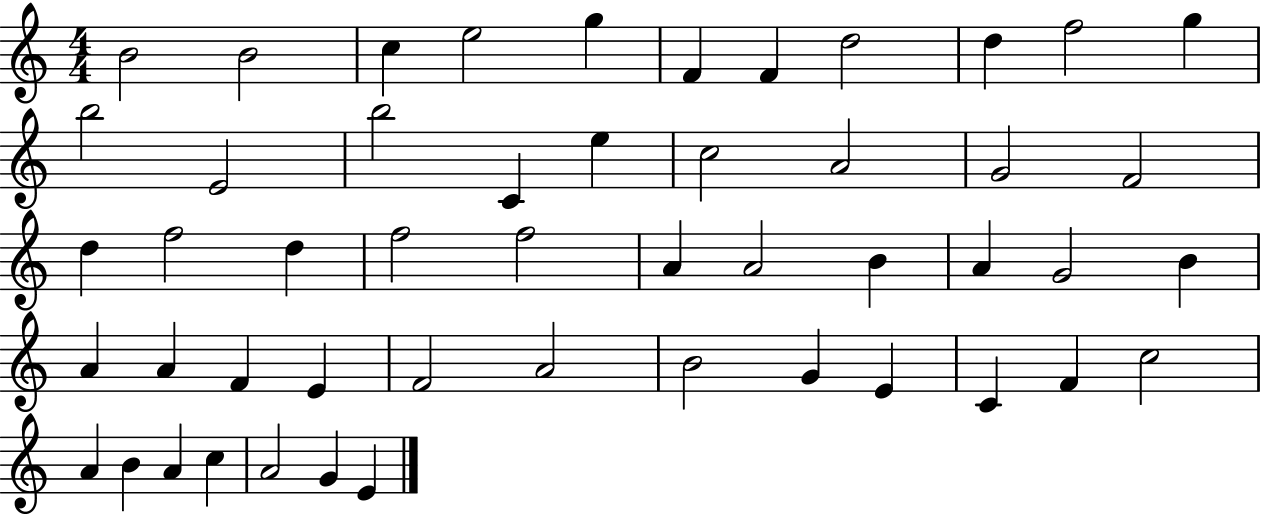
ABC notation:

X:1
T:
M:4/4
L:1/8
K:C
B4 B4 | c2 e4 g2 | F2 F2 d4 | d2 f4 g2 |
b4 E4 | b4 C2 e2 | c4 A4 | G4 F4 |
d2 f4 d2 | f4 f4 | A2 A4 B2 | A2 G4 B2 |
A2 A2 F2 E2 | F4 A4 | B4 G2 E2 | C2 F2 c4 |
A2 B2 A2 c2 | A4 G2 E2 |]